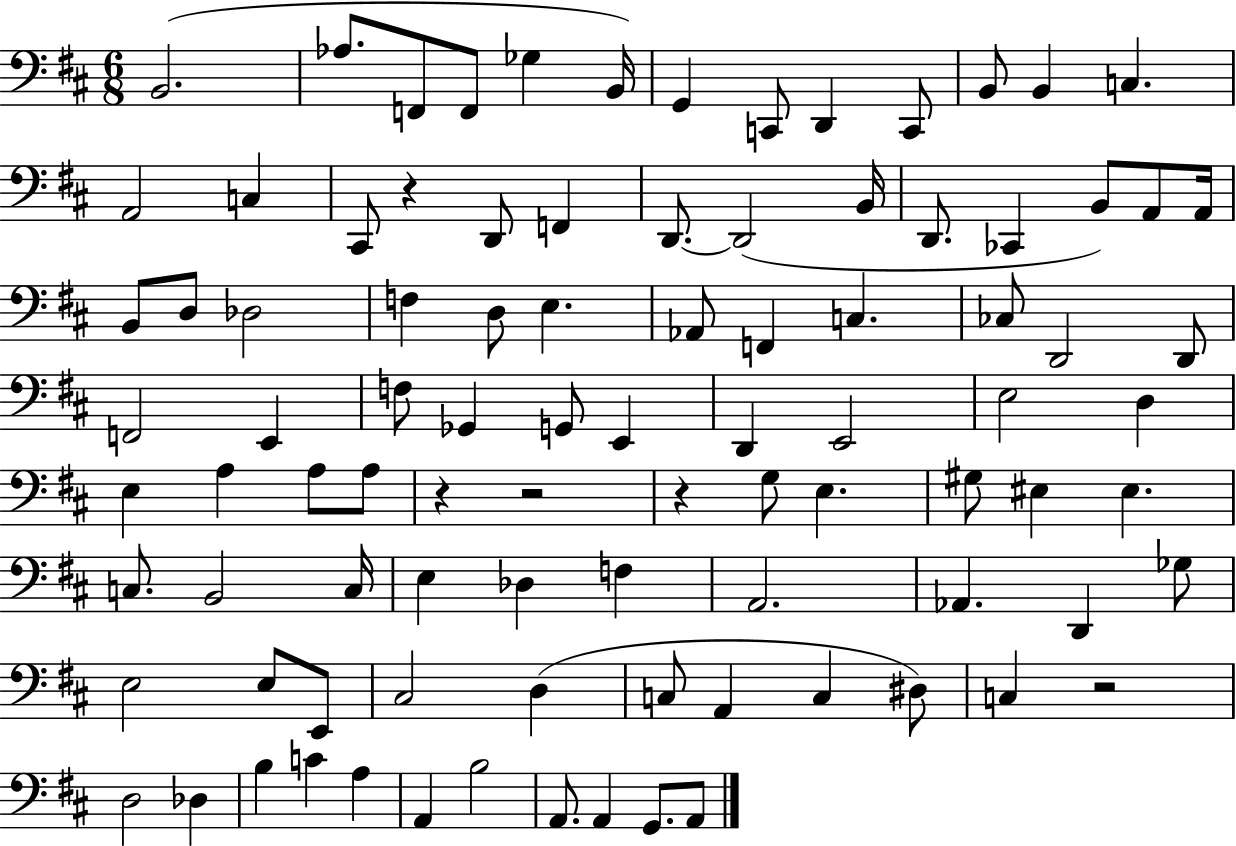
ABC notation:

X:1
T:
M:6/8
L:1/8
K:D clef=bass
(B,,6 | _A,3/2 =F,, =F,, _G,2 B,,/2) | G,,2 =C,, D,,2 =C,, | B,, B,,2 =C,3 |
A,,4 =C,2 | C,, z2 D,, =F,,2 | D,,3/2- (D,,4 B,,/2 | D,,3/2 _C,,2 B,,) A,, A,,/2 |
B,, D, _D,4 | =F,2 D, E,3 | _A,, =F,,2 =C,3 | _C, D,,4 D,, |
=F,,4 E,,2 | =F, _G,,2 =G,, E,,2 | D,,2 E,,4 | E,4 D,2 |
E,2 A,2 A, A, | z2 z4 | z2 G, E,3 | ^G, ^E,2 ^E,3 |
=C,3/2 B,,4 =C,/2 | E,2 _D,2 =F,2 | A,,6 | _A,,3 D,,2 _G, |
E,4 E, E,, | C,4 (D,2 | =C, A,,2 =C,2 ^D,) | =C,2 z4 |
D,4 _D,2 | B,2 =C2 A,2 | A,,2 B,4 | A,,3/2 A,,2 G,,3/2 A,, |]